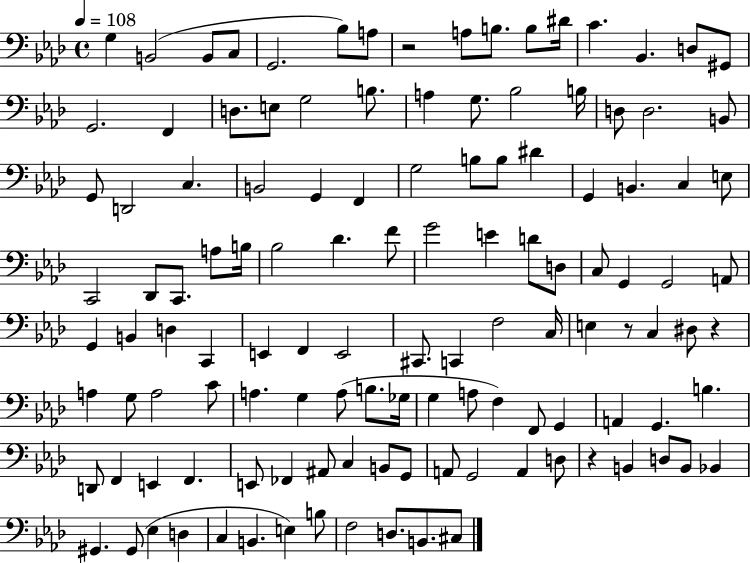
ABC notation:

X:1
T:
M:C
L:1/8
Q:1/4=108
K:Ab clef=bass
G,2 (=B,,4 =B,, C, | G,,6 B,) =A, | z4 =A, =B,3/2 =B, ^D/2 | C3 B,,3 =D, ^G,, |
G,,6 F,,2 | =D,3/2 =E, G,4 =B,3/2 | =A,2 G,3/2 B,4 =B,/2 | =D, =D,6 =B,, |
G,, =D,,4 C,3 | =B,,4 G,,2 F,,2 | G,4 =B, =B, ^D2 | G,,2 =B,,3 C,2 =E, |
C,,4 D,, C,,3/2 =A, =B,/2 | B,4 D3 F | G4 =E2 =D =D, | C, G,,2 G,,4 =A,, |
G,,2 =B,,2 =D,2 C,,2 | =E,,2 F,,2 =E,,4 | ^C,,3/2 =C,,2 F,4 =C,/2 | =E,2 z C,2 ^D, z2 |
=A,2 G, =A,4 C | =A,3 G,2 (=A, =B,3/2 _G,/2 | G,2 =A, F,2) F,, G,,2 | =A,,2 G,,3 =B,3 |
=D,, F,,2 =E,,2 F,,3 | =E,, _F,,2 ^A,, C,2 =B,, G,, | =A,, G,,4 =A,,2 =D, | z2 =B,,2 =D, =B,, _B,,2 |
^G,,3 (^G,, E,2 =D,2 | C,2 =B,,3 =E,2) =B, | F,4 =D,3/2 =B,,3/2 ^C, |]